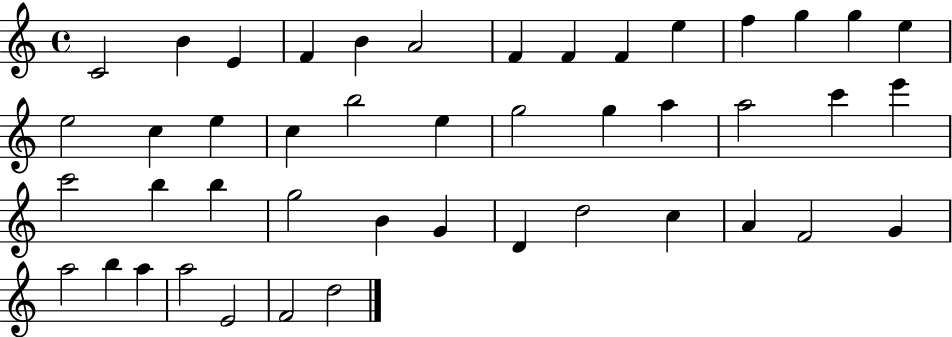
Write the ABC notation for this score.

X:1
T:
M:C
L:1/8
K:C
C4 B2 E2 | F2 B2 A4 | F2 F2 F2 e2 | f2 g2 g2 e2 |
e4 c2 e2 | c2 b4 e2 | g4 g2 a2 | a4 c'2 e'2 |
c'4 b2 b2 | g4 B2 G2 | D2 d4 c2 | A2 F4 G2 |
a4 b2 a2 | a4 E4 | F4 d4 |]